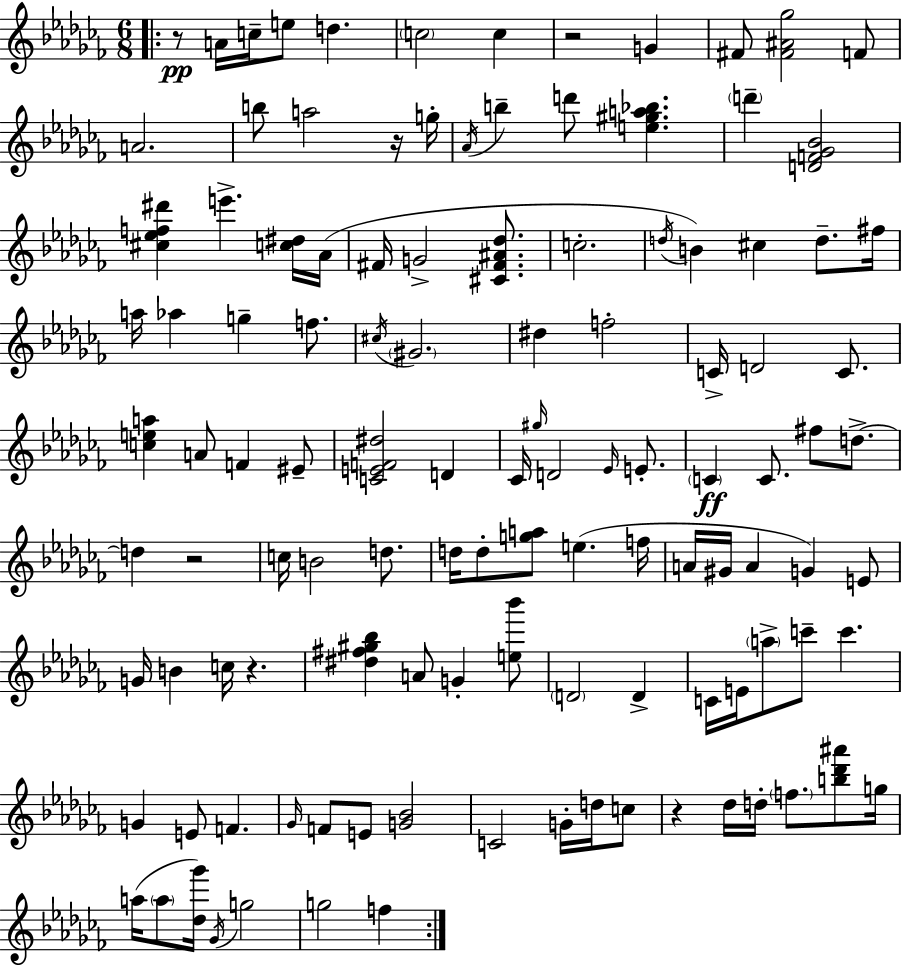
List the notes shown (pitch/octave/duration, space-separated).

R/e A4/s C5/s E5/e D5/q. C5/h C5/q R/h G4/q F#4/e [F#4,A#4,Gb5]/h F4/e A4/h. B5/e A5/h R/s G5/s {Ab4/s} B5/q D6/e [E5,G#5,A5,Bb5]/q. D6/q [D4,F4,Gb4,Bb4]/h [C#5,Eb5,F5,D#6]/q E6/q. [C5,D#5]/s Ab4/s F#4/s G4/h [C#4,F#4,A#4,Db5]/e. C5/h. {D5/s} B4/q C#5/q D5/e. F#5/s A5/s Ab5/q G5/q F5/e. {C#5/s} G#4/h. D#5/q F5/h C4/s D4/h C4/e. [C5,E5,A5]/q A4/e F4/q E#4/e [C4,E4,F4,D#5]/h D4/q Cb4/s {G#5/s} D4/h {Eb4/s} E4/e. C4/q C4/e. F#5/e D5/e. D5/q R/h C5/s B4/h D5/e. D5/s D5/e [G5,A5]/e E5/q. F5/s A4/s G#4/s A4/q G4/q E4/e G4/s B4/q C5/s R/q. [D#5,F#5,G#5,Bb5]/q A4/e G4/q [E5,Bb6]/e D4/h D4/q C4/s E4/s A5/e C6/e C6/q. G4/q E4/e F4/q. {Gb4/s} F4/e E4/e [G4,Bb4]/h C4/h G4/s D5/s C5/e R/q Db5/s D5/s F5/e. [B5,Db6,A#6]/e G5/s A5/s A5/e [Db5,Gb6]/s {Gb4/s} G5/h G5/h F5/q